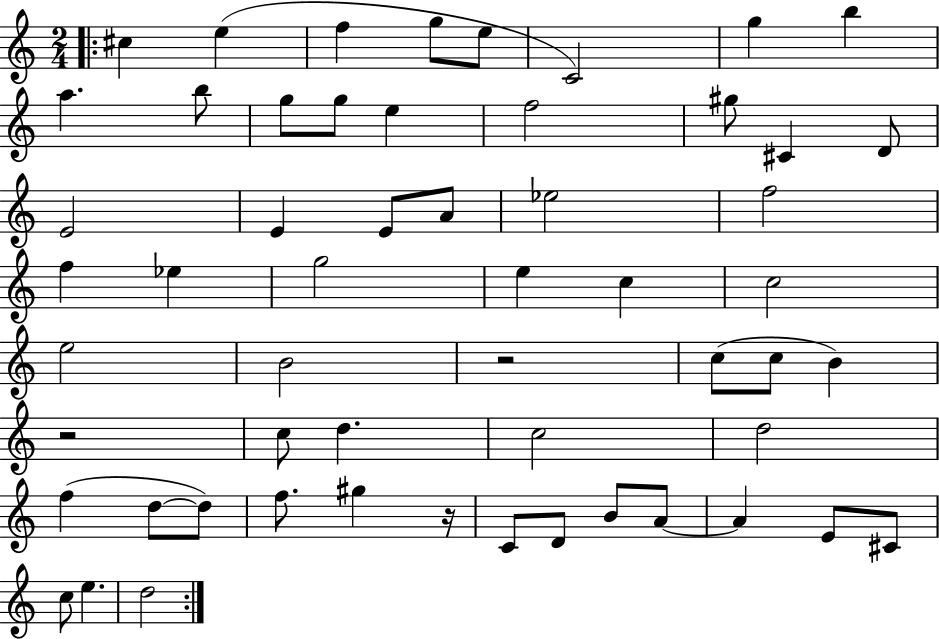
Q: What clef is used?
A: treble